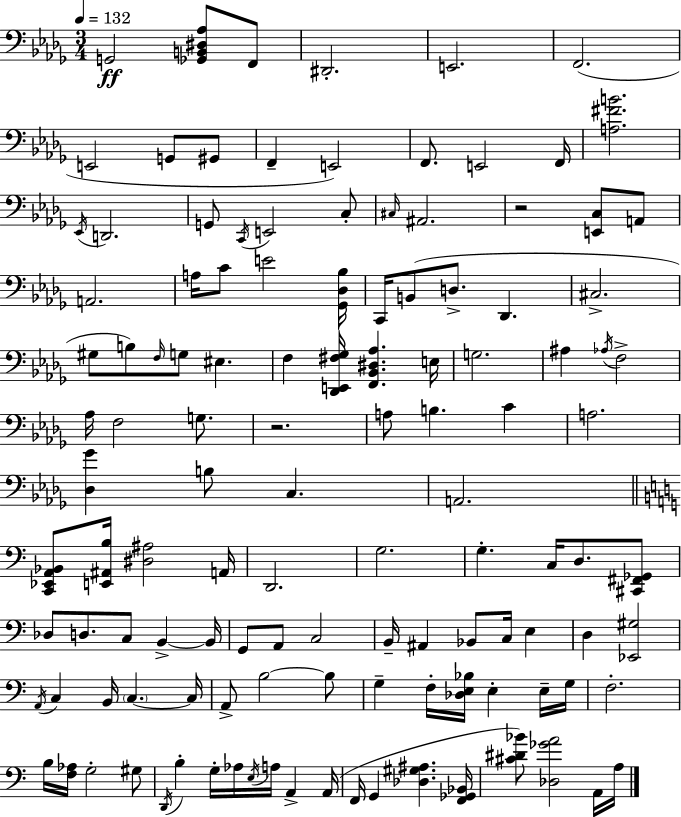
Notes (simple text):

G2/h [Gb2,B2,D#3,Ab3]/e F2/e D#2/h. E2/h. F2/h. E2/h G2/e G#2/e F2/q E2/h F2/e. E2/h F2/s [A3,F#4,B4]/h. {Eb2/s} D2/h. G2/e {C2/s} E2/h C3/e {C#3/s} A#2/h. R/h [E2,C3]/e A2/e A2/h. A3/s C4/e E4/h [Gb2,Db3,Bb3]/s C2/s B2/e D3/e. Db2/q. C#3/h. G#3/e B3/e {F3/s} G3/e E#3/q. F3/q [Db2,E2,F#3,Gb3]/s [F2,Bb2,D#3,Ab3]/q. E3/s G3/h. A#3/q {Ab3/s} F3/h Ab3/s F3/h G3/e. R/h. A3/e B3/q. C4/q A3/h. [Db3,Gb4]/q B3/e C3/q. A2/h. [C2,Eb2,A2,Bb2]/e [E2,A#2,B3]/s [D#3,A#3]/h A2/s D2/h. G3/h. G3/q. C3/s D3/e. [C#2,F#2,Gb2]/e Db3/e D3/e. C3/e B2/q B2/s G2/e A2/e C3/h B2/s A#2/q Bb2/e C3/s E3/q D3/q [Eb2,G#3]/h {A2/s} C3/q B2/s C3/q. C3/s A2/e B3/h B3/e G3/q F3/s [Db3,E3,Bb3]/s E3/q E3/s G3/s F3/h. B3/s [F3,Ab3]/s G3/h G#3/e {D2/s} B3/q G3/s Ab3/s {E3/s} A3/s A2/q A2/s F2/s G2/q [Db3,G#3,A#3]/q. [F2,Gb2,Bb2]/s [C#4,D#4,Bb4]/e [Db3,Gb4,A4]/h A2/s A3/s